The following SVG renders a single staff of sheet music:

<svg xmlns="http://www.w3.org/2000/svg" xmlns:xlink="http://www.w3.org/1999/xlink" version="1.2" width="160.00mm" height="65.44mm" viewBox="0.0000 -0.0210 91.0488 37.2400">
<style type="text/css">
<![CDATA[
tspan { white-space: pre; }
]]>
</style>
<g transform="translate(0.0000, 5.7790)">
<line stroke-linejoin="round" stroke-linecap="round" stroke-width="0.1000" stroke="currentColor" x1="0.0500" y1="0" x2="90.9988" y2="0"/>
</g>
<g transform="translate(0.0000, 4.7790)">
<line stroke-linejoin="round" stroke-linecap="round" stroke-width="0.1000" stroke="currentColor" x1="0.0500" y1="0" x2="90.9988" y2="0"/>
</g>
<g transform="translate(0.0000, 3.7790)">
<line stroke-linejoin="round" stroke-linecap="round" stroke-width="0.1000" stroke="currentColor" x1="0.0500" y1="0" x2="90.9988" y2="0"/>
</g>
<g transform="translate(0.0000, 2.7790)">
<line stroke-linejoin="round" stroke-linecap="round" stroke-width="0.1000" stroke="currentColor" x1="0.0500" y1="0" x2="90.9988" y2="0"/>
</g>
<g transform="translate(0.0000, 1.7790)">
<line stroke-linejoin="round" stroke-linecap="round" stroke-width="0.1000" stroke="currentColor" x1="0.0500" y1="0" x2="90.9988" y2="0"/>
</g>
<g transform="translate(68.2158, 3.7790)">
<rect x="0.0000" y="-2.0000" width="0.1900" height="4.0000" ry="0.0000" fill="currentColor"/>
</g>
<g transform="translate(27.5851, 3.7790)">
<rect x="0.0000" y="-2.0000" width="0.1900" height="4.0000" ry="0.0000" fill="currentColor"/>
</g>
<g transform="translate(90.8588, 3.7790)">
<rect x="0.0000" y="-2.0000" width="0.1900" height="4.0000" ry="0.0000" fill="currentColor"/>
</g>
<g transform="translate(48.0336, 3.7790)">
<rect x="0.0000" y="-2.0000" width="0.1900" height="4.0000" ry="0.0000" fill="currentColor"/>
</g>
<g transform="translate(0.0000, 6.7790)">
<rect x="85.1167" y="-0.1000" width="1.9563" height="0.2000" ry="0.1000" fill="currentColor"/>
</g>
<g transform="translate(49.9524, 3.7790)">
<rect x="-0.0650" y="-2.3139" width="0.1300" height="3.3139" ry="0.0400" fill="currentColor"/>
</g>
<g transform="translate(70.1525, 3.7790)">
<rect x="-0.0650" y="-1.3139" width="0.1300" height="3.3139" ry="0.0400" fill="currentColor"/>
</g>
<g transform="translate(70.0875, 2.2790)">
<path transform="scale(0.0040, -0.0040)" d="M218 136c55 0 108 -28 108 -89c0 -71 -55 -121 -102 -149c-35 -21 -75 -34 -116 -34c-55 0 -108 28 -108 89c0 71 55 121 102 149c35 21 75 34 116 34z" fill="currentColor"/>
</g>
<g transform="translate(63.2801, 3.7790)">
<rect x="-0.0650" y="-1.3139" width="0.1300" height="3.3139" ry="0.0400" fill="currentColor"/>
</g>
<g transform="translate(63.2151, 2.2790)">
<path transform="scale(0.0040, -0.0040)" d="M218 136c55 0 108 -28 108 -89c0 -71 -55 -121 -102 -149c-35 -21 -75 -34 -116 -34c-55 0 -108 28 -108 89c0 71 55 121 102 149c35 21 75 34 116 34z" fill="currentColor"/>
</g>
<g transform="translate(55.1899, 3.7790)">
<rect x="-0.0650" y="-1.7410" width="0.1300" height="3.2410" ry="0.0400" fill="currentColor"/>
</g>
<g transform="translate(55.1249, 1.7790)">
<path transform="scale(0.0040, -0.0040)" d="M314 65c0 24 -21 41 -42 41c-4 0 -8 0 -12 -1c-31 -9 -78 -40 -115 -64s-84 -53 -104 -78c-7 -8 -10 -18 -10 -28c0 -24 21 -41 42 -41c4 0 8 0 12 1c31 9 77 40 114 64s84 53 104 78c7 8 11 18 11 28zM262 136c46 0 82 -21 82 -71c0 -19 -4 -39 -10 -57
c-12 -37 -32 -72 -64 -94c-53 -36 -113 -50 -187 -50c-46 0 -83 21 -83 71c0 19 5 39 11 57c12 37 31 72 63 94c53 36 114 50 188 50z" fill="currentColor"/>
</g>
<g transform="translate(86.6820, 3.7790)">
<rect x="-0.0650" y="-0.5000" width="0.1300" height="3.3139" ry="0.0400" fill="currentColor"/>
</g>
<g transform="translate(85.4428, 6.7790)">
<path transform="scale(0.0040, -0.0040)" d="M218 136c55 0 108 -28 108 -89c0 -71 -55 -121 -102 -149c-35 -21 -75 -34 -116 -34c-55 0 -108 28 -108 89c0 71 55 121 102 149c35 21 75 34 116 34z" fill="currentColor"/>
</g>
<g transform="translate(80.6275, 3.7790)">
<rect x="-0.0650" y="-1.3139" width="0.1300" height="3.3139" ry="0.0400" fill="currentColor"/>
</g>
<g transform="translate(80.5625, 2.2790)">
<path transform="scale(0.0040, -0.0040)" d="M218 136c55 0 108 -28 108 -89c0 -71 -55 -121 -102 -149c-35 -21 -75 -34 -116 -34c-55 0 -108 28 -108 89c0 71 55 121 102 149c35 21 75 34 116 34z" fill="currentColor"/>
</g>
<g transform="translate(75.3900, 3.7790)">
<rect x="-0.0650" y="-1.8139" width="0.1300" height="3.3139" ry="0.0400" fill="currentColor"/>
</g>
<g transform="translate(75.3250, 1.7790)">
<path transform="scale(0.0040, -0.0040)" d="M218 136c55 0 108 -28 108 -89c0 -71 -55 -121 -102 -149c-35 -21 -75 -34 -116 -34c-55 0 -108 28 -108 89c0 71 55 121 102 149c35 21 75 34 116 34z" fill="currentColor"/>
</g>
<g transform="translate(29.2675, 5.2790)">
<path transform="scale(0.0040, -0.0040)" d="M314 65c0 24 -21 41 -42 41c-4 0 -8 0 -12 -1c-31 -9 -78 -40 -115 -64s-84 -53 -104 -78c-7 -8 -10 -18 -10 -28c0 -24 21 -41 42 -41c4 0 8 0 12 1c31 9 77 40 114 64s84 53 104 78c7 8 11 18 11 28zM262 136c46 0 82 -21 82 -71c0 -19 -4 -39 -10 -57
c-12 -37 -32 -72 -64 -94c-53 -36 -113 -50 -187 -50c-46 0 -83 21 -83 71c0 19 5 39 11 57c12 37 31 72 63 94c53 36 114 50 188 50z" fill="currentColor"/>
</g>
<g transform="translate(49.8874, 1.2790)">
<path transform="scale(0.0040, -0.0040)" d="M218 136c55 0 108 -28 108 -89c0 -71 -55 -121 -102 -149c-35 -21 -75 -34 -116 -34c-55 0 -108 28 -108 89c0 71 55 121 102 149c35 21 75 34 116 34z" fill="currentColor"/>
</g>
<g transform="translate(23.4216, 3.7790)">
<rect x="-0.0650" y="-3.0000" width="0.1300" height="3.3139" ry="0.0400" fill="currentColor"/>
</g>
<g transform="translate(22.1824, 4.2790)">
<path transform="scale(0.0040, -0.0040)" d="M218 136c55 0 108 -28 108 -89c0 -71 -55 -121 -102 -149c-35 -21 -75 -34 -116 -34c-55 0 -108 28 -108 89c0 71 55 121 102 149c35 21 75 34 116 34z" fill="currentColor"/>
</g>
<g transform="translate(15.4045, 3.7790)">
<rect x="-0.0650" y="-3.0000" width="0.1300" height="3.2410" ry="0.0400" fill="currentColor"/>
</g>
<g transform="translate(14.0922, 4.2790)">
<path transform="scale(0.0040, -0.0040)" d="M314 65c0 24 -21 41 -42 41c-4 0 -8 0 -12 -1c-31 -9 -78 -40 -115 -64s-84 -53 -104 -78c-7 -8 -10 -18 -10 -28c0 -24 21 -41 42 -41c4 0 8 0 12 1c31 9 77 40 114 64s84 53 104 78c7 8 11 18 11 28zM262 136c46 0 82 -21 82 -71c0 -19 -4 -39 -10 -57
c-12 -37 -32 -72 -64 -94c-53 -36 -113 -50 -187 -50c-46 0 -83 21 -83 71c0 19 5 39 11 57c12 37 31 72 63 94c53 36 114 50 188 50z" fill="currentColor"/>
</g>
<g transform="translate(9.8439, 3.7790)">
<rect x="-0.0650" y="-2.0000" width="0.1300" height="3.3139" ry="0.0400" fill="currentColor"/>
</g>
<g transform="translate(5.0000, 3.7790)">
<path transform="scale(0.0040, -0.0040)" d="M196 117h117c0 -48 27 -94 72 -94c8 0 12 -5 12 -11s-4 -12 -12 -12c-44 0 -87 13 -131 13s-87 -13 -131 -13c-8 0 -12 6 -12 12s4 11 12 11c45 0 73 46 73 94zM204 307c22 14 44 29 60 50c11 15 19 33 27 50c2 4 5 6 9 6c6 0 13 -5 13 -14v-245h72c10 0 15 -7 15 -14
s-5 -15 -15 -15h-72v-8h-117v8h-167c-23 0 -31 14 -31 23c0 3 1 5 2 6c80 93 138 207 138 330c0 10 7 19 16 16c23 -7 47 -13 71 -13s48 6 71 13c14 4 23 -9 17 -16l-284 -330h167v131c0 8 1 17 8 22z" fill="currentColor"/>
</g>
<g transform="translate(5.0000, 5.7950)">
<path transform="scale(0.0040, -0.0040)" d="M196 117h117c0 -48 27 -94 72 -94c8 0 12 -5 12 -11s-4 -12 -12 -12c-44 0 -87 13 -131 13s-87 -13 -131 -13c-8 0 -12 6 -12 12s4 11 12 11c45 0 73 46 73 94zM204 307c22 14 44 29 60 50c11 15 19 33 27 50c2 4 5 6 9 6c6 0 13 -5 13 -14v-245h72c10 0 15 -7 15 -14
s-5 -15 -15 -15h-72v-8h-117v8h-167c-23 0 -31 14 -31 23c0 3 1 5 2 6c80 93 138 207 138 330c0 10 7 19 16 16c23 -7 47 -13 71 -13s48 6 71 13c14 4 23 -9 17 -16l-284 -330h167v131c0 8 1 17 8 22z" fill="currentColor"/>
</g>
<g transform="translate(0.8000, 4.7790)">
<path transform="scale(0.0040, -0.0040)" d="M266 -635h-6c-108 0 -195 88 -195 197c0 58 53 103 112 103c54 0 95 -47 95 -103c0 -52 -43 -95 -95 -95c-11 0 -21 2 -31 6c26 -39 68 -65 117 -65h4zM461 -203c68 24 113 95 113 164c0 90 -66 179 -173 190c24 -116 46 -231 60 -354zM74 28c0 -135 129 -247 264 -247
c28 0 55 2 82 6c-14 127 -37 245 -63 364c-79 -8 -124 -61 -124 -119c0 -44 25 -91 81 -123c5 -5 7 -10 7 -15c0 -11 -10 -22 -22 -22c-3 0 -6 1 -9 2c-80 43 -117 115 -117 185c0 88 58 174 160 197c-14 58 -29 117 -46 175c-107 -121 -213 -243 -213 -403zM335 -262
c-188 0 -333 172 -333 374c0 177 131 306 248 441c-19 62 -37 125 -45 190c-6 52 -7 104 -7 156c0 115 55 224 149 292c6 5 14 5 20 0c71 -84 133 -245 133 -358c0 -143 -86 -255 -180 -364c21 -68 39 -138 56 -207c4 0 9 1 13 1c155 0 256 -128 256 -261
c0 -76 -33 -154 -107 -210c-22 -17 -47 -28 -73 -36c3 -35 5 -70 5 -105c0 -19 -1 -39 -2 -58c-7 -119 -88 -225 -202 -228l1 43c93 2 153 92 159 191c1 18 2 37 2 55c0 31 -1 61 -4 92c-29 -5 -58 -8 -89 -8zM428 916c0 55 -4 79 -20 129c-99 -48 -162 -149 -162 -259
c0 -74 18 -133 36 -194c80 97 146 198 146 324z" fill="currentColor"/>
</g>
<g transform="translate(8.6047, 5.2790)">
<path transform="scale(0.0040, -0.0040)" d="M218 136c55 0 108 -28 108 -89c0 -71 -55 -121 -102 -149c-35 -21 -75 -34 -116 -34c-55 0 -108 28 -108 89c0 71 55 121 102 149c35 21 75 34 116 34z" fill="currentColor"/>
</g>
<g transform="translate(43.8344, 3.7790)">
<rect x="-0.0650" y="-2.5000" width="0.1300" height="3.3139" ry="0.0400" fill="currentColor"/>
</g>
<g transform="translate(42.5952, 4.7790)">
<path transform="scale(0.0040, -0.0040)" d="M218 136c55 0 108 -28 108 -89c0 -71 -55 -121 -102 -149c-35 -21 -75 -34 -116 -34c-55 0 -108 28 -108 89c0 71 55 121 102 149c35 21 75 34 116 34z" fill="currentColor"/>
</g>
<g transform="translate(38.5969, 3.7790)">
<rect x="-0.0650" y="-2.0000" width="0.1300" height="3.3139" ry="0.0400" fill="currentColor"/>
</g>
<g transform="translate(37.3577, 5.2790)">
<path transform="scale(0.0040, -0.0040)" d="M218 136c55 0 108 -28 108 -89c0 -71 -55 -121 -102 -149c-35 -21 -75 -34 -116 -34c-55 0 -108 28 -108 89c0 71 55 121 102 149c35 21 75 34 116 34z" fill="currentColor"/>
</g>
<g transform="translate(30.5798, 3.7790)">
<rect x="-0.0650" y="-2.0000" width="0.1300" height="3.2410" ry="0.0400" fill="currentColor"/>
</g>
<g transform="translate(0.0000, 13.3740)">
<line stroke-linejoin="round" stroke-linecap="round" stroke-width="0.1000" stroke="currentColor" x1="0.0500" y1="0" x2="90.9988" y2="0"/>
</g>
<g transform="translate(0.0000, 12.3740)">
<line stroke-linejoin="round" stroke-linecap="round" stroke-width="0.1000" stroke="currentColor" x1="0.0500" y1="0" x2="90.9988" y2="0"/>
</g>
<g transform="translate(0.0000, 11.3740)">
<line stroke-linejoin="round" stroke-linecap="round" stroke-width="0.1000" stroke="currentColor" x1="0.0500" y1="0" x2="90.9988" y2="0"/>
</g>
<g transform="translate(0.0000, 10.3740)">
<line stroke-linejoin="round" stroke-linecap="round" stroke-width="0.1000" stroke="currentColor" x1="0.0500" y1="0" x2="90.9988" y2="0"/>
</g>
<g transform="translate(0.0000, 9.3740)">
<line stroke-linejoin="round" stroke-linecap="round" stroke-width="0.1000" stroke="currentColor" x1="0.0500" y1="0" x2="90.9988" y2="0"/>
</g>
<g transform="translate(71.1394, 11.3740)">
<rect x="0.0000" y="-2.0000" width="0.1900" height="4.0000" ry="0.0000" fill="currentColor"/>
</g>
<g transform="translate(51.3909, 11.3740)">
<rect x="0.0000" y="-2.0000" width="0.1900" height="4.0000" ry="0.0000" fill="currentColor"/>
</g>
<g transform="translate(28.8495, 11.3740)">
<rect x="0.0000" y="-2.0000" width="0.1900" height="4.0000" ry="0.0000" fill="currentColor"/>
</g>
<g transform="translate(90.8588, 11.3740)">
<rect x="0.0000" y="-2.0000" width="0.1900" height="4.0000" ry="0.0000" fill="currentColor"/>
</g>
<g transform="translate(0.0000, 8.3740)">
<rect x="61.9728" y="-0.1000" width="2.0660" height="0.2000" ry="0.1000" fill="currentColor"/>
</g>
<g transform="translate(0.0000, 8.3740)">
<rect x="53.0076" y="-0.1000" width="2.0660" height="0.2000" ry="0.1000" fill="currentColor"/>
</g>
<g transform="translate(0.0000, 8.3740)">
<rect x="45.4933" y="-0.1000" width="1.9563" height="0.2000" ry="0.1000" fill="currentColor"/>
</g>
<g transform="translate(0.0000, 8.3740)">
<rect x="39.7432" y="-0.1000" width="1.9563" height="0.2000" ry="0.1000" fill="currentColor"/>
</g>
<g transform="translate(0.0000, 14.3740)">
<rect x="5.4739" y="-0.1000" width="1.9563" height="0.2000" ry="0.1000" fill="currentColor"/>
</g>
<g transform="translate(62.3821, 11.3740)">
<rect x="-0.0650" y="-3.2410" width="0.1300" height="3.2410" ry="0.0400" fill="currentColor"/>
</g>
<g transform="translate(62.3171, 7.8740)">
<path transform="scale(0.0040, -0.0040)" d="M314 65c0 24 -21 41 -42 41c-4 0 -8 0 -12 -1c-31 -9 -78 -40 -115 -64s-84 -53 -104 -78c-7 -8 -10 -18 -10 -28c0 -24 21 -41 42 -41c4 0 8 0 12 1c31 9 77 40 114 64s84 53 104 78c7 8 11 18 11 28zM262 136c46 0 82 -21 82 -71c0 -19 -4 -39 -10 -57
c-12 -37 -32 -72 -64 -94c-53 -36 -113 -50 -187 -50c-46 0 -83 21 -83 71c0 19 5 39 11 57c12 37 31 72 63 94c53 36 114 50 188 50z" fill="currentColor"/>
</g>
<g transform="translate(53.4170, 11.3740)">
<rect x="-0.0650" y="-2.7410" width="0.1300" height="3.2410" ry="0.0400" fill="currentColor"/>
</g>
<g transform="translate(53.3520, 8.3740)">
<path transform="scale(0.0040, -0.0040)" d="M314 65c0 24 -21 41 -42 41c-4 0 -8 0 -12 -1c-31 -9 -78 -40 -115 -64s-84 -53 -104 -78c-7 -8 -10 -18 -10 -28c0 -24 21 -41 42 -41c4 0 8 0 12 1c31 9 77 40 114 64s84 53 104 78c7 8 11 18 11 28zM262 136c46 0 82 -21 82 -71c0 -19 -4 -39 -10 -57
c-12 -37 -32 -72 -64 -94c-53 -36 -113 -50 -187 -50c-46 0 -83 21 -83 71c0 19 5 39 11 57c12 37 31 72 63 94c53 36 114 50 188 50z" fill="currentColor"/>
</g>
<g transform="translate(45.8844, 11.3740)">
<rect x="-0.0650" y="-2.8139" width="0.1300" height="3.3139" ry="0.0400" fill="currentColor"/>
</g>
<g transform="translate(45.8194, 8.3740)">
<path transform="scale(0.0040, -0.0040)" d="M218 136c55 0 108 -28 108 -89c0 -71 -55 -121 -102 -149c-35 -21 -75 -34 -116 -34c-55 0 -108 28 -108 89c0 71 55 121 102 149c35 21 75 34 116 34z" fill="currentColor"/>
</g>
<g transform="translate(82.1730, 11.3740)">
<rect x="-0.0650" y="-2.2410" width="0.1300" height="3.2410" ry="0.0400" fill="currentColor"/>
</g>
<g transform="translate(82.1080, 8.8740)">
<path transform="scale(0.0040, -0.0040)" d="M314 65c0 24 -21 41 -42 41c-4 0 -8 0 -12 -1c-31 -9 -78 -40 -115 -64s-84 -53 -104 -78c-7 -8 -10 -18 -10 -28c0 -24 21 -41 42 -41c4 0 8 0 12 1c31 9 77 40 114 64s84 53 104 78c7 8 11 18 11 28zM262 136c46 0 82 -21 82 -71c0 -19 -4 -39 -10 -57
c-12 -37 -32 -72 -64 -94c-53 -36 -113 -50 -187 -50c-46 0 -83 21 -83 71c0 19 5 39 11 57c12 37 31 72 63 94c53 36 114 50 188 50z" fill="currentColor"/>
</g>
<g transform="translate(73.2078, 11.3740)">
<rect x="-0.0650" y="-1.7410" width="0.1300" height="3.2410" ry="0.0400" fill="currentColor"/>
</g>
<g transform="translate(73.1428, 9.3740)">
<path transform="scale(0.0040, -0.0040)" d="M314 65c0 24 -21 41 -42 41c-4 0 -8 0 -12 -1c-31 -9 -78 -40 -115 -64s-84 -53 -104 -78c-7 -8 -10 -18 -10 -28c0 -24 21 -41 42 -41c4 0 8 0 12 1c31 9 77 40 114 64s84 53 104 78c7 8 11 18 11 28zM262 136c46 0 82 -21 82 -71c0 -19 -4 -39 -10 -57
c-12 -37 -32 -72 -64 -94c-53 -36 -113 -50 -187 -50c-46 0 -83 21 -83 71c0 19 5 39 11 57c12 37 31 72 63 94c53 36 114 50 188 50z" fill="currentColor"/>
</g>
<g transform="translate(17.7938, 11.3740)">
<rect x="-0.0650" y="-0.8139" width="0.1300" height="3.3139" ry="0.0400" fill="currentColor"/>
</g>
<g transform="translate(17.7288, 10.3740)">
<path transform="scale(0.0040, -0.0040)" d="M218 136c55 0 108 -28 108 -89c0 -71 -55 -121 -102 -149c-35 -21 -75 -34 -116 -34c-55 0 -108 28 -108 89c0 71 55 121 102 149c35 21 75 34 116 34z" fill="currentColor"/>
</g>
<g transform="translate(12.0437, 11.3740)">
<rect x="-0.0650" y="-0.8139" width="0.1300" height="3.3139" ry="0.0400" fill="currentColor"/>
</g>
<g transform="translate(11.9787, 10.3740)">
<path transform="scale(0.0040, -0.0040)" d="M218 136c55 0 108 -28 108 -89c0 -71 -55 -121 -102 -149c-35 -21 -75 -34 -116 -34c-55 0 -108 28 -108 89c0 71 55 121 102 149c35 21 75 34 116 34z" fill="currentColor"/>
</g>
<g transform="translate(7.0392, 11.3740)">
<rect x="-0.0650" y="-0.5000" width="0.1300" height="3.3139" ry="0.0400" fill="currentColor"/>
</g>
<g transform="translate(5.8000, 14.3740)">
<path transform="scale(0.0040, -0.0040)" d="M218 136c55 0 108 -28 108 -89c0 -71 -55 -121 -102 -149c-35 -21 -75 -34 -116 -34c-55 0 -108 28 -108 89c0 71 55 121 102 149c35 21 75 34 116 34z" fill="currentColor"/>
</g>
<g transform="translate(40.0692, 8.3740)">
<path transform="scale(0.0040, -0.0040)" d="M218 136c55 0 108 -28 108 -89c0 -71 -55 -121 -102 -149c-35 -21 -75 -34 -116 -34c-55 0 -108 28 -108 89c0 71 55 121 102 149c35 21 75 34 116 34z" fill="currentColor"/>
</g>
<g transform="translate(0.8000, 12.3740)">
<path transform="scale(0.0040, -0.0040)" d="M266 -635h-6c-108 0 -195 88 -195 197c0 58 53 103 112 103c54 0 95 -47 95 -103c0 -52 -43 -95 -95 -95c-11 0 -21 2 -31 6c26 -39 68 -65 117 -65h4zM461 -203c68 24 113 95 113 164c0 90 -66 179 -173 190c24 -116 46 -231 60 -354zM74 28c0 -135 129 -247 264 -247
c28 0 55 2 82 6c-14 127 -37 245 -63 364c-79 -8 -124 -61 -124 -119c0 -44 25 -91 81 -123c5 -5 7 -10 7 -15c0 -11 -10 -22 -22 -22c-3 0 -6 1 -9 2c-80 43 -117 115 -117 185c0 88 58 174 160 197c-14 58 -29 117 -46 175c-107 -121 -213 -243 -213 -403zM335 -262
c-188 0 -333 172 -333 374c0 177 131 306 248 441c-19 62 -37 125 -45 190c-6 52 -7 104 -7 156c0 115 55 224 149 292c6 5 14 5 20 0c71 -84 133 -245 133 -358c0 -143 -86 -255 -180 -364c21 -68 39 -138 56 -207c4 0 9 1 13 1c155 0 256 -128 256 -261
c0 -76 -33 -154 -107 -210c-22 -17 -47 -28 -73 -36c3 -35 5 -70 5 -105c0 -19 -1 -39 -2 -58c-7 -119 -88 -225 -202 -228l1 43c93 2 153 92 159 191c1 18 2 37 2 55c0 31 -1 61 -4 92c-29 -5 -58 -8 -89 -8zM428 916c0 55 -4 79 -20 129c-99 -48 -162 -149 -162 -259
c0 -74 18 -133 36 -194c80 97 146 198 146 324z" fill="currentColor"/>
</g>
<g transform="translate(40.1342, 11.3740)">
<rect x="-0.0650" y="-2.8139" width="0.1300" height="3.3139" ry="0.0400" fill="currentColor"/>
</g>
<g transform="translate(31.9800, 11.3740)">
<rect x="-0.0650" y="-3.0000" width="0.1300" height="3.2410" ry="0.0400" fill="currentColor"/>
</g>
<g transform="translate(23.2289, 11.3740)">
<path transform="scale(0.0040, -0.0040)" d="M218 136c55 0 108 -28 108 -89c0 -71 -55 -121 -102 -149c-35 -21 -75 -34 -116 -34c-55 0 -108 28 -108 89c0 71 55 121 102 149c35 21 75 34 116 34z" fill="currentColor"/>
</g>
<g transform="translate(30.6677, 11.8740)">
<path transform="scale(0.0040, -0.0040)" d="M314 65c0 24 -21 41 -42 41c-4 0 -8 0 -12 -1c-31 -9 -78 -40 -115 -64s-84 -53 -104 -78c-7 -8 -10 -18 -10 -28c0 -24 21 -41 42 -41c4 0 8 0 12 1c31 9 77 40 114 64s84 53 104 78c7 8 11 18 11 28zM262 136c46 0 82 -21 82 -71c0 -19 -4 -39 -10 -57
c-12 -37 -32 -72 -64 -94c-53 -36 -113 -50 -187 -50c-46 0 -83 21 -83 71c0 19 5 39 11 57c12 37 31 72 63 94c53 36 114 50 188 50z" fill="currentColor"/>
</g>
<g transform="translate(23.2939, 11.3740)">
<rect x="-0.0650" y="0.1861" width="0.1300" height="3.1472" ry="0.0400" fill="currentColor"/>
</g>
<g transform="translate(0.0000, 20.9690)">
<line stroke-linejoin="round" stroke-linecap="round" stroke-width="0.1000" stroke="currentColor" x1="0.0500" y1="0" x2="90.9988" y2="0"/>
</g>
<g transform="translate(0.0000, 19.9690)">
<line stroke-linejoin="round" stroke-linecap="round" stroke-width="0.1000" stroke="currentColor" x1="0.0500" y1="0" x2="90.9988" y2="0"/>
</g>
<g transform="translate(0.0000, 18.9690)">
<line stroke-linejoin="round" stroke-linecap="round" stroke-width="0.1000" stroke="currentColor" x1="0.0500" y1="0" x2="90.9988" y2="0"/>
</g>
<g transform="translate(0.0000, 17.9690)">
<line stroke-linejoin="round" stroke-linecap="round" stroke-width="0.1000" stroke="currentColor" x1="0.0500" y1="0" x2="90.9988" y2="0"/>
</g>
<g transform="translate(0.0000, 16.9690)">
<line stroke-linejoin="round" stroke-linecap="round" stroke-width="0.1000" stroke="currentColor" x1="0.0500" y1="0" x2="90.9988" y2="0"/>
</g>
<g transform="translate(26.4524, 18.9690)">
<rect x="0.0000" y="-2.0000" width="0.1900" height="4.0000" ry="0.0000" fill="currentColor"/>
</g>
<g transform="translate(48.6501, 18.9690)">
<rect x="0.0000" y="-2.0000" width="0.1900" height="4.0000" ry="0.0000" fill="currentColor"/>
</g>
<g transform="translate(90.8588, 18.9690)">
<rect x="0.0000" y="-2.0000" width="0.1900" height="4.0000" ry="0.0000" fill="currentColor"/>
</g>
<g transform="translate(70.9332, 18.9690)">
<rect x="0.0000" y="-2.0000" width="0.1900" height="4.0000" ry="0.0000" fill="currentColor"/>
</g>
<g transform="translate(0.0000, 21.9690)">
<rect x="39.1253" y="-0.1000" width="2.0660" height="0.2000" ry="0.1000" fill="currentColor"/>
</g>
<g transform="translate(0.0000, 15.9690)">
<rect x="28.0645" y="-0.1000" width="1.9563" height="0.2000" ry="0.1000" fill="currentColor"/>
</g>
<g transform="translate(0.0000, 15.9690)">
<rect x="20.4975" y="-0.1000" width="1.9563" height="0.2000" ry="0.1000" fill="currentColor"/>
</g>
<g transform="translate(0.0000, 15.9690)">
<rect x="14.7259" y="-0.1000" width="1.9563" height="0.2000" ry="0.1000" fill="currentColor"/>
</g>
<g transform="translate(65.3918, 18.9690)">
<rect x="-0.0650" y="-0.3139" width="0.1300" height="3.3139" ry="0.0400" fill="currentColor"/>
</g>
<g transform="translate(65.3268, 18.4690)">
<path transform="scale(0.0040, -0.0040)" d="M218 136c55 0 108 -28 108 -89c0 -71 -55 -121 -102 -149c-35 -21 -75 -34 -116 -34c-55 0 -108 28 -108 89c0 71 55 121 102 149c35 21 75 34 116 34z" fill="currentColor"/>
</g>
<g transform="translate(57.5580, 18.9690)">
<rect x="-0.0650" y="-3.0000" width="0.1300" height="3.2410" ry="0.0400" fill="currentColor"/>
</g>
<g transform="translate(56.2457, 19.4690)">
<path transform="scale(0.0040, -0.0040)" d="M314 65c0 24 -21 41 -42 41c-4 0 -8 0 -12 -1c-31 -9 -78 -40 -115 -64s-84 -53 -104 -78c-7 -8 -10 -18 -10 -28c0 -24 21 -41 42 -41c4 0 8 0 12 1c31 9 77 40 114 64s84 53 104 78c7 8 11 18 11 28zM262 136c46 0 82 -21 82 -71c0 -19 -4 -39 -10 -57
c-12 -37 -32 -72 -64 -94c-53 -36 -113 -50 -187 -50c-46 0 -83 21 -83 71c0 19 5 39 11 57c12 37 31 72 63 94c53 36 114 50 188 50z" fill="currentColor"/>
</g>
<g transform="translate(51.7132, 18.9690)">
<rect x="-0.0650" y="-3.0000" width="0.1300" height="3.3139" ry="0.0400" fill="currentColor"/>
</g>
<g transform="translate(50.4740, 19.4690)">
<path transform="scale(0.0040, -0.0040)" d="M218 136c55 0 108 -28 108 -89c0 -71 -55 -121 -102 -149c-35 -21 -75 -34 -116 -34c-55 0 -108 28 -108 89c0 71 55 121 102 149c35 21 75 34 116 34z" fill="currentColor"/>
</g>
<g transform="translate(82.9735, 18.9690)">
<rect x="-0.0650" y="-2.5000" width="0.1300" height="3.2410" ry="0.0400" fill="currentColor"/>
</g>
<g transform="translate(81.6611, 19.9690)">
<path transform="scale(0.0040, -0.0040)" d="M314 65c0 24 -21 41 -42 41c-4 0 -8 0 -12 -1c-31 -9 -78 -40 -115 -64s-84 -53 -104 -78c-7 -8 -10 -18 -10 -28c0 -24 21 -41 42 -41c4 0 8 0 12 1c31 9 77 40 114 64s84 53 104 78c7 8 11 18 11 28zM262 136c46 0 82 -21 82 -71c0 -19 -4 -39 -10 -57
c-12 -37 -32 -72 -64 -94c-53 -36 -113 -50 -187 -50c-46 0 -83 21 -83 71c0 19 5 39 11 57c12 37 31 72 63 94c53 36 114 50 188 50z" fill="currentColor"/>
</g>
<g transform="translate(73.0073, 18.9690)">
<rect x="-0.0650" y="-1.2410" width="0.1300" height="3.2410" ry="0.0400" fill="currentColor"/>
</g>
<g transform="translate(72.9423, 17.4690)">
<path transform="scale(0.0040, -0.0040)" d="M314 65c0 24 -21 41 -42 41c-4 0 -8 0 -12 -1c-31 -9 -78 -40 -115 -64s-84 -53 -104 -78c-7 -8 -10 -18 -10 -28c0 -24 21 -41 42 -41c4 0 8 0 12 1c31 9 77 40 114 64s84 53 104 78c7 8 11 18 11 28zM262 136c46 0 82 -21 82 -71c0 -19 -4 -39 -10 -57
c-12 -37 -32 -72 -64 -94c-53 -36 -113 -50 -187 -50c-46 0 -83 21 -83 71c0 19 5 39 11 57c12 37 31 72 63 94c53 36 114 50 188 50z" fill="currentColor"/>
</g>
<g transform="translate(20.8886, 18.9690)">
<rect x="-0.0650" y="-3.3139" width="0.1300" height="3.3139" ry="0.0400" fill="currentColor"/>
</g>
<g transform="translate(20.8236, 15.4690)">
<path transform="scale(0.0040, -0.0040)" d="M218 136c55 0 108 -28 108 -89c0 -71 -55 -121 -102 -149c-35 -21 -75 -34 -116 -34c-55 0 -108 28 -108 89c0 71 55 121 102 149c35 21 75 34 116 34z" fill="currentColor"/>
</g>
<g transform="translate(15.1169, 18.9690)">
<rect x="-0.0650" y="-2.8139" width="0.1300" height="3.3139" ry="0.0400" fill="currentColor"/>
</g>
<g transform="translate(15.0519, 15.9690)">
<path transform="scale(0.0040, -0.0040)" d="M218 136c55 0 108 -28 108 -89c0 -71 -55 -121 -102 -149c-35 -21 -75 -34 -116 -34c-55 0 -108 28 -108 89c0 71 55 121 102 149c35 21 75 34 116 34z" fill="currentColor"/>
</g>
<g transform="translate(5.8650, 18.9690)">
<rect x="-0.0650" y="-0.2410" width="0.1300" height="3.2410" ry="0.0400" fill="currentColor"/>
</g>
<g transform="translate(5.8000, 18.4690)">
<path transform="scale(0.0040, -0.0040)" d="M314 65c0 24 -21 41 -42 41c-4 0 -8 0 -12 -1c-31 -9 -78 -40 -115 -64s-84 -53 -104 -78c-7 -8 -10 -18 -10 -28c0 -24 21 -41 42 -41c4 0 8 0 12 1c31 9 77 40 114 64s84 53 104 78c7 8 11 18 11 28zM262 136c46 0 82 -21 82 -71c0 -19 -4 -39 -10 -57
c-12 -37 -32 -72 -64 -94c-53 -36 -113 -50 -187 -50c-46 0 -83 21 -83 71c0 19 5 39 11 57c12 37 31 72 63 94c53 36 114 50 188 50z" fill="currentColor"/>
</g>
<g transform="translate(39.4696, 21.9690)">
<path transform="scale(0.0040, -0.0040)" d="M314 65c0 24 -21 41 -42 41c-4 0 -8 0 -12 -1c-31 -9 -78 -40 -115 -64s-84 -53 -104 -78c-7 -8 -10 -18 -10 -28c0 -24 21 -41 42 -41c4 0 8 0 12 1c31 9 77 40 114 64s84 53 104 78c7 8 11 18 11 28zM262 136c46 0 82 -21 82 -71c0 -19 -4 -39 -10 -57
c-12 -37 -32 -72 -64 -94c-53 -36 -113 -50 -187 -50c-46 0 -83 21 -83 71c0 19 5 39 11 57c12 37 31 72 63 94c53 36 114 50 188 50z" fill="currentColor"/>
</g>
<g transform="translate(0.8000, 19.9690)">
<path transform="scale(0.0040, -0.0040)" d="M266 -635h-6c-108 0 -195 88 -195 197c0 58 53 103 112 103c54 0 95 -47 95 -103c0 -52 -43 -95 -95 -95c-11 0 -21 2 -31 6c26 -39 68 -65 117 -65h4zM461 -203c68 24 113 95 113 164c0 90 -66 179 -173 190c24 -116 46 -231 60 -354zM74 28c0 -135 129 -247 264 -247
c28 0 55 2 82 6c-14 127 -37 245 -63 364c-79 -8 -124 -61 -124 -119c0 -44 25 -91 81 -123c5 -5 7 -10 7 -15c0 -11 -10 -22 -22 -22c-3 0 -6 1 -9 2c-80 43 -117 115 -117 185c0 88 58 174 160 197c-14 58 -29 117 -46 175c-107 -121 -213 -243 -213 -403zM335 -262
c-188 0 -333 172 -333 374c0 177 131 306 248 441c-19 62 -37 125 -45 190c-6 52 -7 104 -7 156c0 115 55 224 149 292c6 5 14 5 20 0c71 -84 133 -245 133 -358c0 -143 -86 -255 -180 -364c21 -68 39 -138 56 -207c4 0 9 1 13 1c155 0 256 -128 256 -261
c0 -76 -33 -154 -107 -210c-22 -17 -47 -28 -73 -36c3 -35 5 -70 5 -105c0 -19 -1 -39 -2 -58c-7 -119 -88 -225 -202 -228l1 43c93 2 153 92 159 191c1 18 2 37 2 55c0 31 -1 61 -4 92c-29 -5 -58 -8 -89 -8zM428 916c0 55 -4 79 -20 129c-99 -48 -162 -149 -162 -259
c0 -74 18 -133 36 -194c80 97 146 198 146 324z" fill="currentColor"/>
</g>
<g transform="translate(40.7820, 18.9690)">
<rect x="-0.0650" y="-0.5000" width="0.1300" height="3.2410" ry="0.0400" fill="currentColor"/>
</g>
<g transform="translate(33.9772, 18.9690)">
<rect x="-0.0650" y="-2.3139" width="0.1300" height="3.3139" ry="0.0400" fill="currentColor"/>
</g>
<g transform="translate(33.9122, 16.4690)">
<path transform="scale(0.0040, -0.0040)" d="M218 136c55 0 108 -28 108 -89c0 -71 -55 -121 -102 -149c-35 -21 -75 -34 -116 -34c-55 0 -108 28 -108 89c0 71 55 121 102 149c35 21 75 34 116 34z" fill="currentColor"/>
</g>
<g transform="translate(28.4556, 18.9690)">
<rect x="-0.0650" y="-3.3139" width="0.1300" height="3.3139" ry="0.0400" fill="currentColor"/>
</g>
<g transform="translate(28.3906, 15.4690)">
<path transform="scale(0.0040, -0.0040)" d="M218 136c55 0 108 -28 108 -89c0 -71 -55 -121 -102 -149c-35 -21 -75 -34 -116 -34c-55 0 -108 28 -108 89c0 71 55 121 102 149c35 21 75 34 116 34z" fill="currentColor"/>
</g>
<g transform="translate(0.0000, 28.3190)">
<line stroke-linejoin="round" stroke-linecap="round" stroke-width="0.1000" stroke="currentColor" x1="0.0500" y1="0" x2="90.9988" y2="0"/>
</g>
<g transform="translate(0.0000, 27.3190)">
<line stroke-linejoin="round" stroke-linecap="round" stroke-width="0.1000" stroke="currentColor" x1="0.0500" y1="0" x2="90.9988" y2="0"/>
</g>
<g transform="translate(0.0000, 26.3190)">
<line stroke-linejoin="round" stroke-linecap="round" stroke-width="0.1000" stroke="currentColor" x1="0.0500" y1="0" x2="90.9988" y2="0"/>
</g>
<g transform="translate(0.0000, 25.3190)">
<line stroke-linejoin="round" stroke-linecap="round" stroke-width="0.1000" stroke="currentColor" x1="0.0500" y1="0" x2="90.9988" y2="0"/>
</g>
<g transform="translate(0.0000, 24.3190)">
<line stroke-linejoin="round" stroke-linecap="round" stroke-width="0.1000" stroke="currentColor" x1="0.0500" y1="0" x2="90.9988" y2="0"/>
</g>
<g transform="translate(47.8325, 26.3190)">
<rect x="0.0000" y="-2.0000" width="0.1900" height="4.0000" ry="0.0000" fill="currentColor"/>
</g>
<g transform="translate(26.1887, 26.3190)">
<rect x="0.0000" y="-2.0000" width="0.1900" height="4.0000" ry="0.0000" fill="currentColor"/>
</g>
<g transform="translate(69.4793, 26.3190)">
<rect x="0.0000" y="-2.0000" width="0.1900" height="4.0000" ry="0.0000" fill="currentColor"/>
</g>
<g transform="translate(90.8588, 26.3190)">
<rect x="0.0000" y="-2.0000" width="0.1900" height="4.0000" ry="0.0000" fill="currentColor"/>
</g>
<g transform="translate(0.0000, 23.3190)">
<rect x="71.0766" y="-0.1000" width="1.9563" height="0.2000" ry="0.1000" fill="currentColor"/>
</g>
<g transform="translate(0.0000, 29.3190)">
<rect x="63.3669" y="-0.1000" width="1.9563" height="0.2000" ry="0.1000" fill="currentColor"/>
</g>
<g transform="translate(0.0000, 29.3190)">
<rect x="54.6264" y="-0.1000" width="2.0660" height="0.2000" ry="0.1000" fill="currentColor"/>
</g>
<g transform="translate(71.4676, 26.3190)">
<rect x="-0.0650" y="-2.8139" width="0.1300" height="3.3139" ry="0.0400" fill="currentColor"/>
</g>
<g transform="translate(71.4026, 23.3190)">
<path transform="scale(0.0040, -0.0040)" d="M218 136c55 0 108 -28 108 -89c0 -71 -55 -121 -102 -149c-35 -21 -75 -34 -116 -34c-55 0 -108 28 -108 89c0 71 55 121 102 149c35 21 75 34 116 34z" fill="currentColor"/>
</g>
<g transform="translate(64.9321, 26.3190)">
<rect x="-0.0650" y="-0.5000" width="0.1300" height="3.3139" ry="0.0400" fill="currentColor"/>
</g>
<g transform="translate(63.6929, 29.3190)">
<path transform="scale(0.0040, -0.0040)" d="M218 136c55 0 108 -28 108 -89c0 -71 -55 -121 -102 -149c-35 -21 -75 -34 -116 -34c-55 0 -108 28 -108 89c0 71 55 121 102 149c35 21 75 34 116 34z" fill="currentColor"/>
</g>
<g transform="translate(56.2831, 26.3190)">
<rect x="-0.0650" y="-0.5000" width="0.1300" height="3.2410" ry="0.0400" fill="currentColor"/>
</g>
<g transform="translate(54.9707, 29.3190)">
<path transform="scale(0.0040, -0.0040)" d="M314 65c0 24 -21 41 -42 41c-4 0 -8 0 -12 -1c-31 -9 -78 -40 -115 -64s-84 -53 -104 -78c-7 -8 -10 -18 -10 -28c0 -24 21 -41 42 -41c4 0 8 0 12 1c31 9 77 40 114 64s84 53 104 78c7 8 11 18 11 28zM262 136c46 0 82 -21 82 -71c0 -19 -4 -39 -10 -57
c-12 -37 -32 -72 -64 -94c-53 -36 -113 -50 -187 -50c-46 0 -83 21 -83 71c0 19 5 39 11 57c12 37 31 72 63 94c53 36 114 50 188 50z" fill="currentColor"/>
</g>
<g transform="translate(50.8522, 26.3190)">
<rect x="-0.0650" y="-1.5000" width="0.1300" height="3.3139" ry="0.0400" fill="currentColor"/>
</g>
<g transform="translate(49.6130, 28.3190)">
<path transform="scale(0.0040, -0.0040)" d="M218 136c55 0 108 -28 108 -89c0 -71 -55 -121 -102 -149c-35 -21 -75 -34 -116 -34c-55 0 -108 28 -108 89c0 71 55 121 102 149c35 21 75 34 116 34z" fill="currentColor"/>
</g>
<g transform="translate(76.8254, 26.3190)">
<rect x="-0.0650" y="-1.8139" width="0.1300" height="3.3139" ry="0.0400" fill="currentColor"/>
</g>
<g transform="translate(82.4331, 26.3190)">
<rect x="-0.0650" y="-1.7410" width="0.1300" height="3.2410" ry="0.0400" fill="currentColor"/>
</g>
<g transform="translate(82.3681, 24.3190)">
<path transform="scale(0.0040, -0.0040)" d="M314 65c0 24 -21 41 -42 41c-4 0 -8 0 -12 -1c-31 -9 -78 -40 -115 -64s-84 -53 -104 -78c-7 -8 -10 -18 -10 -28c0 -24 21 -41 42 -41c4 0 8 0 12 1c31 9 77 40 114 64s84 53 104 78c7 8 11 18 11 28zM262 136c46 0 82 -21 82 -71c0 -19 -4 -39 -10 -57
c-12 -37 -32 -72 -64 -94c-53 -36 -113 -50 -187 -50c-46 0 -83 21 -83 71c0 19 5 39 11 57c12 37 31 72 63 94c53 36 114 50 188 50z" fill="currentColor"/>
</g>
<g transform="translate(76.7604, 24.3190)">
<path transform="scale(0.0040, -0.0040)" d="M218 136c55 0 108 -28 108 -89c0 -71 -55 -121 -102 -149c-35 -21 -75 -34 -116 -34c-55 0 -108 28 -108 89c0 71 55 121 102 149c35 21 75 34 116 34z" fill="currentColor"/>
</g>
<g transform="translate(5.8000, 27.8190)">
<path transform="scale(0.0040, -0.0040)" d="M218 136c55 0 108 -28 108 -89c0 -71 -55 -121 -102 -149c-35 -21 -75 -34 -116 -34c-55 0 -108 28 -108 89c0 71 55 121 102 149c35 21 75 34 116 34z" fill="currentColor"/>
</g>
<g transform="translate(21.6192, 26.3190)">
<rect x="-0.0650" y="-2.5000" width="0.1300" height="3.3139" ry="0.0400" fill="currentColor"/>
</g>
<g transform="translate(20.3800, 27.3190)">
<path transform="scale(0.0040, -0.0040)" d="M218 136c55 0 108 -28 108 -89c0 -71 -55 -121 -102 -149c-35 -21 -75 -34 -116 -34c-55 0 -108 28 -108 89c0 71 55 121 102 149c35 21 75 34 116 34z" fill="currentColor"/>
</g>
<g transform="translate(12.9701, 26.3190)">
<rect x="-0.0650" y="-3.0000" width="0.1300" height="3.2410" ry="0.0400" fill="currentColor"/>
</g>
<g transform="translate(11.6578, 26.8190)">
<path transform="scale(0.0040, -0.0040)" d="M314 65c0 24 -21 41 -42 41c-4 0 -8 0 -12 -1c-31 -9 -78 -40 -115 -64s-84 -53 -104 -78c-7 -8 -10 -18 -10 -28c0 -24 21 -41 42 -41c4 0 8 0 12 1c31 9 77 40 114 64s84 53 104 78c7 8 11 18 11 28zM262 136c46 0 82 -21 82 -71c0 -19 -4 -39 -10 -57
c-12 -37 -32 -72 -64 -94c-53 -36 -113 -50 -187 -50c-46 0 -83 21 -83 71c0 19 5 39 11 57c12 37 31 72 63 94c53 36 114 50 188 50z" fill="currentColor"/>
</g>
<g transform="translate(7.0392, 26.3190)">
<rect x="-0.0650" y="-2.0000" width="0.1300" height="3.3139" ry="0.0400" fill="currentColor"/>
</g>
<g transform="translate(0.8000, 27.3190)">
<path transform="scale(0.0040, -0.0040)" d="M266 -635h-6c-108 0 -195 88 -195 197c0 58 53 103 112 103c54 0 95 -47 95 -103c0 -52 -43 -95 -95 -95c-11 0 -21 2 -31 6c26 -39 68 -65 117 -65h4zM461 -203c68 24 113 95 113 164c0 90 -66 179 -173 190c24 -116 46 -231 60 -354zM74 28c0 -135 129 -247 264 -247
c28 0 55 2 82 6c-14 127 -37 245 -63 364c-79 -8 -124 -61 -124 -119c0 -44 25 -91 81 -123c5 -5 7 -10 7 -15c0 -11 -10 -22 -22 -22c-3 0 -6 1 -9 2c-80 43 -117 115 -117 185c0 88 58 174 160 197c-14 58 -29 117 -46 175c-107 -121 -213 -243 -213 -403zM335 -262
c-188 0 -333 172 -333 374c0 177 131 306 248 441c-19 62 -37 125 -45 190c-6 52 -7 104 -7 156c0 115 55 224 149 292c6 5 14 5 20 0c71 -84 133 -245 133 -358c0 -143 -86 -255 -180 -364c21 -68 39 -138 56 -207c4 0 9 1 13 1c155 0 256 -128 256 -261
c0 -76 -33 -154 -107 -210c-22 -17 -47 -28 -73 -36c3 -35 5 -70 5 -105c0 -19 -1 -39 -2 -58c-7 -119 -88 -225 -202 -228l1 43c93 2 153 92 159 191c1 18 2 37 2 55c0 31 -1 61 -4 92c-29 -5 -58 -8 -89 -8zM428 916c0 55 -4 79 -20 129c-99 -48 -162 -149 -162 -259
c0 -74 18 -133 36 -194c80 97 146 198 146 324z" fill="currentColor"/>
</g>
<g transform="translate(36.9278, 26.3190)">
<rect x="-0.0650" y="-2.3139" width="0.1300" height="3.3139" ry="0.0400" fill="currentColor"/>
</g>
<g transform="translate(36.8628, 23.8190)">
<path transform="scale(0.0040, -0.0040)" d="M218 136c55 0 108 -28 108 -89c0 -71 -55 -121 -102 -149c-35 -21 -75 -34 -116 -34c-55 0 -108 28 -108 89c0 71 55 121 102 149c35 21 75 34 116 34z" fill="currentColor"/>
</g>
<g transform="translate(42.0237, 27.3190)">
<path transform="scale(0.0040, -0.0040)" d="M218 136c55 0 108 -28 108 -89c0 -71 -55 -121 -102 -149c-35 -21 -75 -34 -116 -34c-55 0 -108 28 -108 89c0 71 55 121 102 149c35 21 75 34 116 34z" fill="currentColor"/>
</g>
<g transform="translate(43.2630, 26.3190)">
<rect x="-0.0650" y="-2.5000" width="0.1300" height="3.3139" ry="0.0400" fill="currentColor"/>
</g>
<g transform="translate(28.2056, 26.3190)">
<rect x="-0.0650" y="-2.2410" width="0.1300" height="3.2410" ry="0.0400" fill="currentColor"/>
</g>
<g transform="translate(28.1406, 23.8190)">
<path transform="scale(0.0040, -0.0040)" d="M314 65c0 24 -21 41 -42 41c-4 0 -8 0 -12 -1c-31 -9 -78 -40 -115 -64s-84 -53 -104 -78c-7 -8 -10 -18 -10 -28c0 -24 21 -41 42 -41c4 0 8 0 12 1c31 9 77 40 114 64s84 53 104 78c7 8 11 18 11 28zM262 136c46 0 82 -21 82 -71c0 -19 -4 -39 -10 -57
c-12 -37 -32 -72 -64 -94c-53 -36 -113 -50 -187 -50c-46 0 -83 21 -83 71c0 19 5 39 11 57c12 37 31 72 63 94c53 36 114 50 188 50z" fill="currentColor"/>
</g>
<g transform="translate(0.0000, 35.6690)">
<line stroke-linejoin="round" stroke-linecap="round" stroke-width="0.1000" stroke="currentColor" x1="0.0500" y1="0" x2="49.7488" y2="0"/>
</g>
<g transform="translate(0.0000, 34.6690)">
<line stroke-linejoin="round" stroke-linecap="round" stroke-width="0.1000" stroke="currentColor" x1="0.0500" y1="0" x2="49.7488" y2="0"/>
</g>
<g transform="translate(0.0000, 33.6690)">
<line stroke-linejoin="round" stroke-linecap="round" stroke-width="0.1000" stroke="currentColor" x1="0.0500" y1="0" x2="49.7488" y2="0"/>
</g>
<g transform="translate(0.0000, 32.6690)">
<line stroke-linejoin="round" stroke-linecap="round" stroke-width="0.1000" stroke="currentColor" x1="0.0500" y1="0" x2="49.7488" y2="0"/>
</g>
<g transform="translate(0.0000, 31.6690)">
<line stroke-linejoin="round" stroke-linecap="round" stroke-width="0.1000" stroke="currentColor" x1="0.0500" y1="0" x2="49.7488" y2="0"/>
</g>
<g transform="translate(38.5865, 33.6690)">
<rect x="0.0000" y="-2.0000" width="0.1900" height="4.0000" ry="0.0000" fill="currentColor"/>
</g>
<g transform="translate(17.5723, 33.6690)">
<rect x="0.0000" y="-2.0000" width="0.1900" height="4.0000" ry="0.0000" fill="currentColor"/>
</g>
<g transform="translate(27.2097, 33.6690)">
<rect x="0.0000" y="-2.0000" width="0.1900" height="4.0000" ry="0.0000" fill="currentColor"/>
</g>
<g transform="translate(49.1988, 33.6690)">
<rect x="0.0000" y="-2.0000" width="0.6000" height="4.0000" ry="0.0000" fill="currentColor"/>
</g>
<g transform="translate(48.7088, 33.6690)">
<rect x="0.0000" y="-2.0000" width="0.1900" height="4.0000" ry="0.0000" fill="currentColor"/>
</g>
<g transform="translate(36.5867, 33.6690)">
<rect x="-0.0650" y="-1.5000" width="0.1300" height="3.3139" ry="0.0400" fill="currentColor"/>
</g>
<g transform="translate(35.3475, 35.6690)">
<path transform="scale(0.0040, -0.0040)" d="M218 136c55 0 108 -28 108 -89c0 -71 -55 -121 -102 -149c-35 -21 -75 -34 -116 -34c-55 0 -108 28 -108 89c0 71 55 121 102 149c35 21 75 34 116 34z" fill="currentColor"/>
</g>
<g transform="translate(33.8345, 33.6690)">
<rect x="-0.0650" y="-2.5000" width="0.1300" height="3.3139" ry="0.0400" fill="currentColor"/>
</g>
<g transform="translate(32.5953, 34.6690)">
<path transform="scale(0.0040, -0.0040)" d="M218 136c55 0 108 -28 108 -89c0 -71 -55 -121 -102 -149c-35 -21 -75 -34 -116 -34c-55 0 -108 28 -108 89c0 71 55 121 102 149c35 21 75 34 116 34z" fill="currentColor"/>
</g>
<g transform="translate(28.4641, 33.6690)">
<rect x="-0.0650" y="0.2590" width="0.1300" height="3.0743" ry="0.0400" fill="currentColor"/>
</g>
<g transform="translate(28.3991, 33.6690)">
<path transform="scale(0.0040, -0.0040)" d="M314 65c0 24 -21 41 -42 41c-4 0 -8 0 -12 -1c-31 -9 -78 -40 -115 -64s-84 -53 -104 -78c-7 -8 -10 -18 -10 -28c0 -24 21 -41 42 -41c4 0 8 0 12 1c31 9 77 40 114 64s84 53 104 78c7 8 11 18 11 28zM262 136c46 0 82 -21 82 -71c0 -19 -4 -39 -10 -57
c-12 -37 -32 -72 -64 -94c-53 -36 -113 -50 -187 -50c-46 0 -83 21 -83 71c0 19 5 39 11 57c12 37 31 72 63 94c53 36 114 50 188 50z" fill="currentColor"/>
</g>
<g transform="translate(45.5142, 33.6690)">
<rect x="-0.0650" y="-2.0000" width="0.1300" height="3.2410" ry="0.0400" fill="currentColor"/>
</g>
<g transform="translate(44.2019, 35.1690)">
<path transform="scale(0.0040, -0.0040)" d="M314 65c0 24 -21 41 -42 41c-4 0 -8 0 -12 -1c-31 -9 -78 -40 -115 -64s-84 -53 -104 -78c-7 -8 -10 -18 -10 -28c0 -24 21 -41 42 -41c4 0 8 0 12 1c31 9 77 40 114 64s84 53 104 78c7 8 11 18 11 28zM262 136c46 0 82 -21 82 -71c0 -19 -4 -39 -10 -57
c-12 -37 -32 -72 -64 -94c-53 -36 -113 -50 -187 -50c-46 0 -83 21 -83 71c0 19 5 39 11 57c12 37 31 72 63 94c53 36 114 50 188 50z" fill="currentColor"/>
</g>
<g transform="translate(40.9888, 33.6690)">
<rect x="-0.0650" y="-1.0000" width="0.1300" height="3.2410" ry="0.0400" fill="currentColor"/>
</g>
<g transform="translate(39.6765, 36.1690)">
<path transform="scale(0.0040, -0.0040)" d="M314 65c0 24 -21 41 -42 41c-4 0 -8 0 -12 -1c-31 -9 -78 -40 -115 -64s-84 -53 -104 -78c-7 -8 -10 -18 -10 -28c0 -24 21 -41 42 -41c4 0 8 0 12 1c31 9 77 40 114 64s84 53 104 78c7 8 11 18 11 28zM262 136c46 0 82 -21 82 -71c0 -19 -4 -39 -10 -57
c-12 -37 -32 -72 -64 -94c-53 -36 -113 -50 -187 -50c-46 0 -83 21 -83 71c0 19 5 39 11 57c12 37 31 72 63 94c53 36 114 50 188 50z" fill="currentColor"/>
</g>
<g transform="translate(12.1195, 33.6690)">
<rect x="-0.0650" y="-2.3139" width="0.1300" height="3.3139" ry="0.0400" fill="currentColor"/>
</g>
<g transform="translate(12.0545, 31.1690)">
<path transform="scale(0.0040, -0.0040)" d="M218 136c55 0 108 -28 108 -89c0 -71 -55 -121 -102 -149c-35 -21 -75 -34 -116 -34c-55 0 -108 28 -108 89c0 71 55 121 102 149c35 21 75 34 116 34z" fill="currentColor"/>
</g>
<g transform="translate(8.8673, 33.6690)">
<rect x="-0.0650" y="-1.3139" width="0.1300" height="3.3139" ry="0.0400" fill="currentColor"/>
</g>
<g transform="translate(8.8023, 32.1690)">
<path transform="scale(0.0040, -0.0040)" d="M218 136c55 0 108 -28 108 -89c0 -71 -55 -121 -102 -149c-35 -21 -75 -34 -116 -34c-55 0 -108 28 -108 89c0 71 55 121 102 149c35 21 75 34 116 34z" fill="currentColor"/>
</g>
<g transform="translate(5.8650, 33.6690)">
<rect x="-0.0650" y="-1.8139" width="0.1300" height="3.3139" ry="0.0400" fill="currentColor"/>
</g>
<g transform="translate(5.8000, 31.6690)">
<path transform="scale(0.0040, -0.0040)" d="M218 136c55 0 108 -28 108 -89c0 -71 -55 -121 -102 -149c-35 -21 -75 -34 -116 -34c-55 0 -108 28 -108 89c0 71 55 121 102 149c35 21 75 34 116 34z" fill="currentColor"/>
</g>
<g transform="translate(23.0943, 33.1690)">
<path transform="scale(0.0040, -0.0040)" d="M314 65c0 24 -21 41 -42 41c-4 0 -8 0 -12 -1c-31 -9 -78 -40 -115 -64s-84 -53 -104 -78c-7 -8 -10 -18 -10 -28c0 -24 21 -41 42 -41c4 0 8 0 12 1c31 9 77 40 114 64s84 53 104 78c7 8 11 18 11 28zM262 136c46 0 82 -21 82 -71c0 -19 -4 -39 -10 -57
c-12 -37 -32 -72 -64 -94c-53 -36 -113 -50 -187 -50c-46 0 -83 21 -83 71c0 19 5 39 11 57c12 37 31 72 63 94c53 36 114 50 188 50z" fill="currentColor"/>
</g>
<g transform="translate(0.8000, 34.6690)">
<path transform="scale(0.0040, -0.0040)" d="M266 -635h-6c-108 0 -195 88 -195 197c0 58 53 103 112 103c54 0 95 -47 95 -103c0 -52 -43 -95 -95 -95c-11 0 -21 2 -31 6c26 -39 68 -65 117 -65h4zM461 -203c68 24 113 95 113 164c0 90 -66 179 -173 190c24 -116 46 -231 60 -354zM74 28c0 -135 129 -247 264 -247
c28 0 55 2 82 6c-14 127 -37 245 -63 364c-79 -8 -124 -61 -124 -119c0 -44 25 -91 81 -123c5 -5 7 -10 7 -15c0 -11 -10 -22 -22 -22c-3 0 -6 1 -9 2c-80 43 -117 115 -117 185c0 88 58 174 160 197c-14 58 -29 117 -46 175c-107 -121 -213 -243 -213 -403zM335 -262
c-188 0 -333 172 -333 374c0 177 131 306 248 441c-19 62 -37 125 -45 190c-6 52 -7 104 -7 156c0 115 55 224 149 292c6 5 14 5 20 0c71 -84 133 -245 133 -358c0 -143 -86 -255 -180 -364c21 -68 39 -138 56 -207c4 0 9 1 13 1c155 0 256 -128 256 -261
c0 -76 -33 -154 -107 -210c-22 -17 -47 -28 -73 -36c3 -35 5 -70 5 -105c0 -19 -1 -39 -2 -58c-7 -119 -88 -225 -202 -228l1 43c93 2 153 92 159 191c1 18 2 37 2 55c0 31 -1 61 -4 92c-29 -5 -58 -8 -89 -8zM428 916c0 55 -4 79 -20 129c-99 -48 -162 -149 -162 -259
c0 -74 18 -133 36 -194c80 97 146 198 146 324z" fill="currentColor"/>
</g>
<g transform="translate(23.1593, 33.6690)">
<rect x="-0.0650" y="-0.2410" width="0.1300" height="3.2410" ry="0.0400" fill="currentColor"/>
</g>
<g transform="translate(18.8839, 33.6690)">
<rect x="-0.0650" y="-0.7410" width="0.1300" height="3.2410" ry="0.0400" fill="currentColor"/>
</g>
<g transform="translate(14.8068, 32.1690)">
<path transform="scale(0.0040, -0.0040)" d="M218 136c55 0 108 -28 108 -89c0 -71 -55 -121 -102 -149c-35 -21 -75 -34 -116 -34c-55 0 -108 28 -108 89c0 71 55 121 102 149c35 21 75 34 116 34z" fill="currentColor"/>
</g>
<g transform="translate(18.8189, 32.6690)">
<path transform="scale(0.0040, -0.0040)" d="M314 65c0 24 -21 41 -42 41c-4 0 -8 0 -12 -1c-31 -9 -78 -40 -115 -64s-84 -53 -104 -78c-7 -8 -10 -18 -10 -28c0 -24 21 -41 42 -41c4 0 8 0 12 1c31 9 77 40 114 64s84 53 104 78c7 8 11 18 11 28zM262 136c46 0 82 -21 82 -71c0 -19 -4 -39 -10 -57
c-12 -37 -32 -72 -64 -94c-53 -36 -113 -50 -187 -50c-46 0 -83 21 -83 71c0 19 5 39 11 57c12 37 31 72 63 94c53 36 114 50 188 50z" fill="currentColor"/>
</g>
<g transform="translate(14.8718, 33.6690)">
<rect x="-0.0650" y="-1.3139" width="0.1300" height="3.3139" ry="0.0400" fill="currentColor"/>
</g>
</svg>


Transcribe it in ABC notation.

X:1
T:
M:4/4
L:1/8
K:C
F2 A4 A2 | F4 F2 G2 | g2 f4 e2 | e2 f2 e2 C2 |
C2 d2 d2 B2 | A4 a2 a2 | a4 b4 | f4 g4 |
c4 a2 b2 | b2 g2 C4 | A2 A4 c2 | e4 G4 |
F2 A4 G2 | g4 g2 G2 | E2 C4 C2 | a2 f2 f4 |
f2 e2 g2 e2 | d4 c4 | B4 G2 E2 | D4 F4 |]